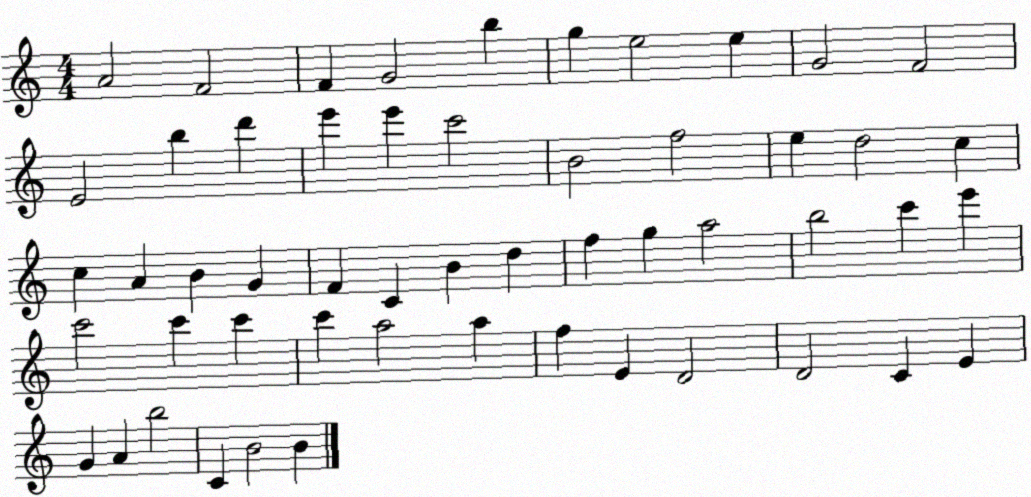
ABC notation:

X:1
T:
M:4/4
L:1/8
K:C
A4 F4 | F2 G4 b2 | g2 e4 e2 | G4 F4 |
E4 b2 d'2 | e'2 e'2 c'4 | B4 f4 | e2 d4 c2 |
c2 A2 B2 G2 | F2 C2 B2 d2 | f2 g2 a4 | b4 c'2 e'2 |
c'4 c'2 c'2 | c'2 a4 a2 | f2 E2 D4 | D4 C2 E2 |
G2 A2 b4 | C2 B4 B2 |]